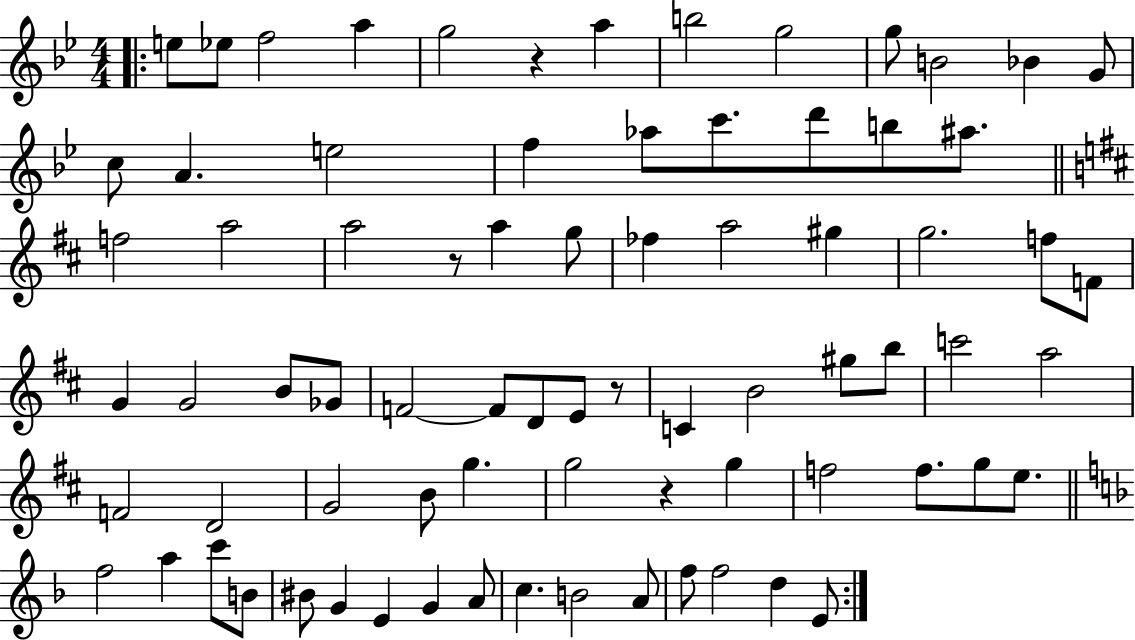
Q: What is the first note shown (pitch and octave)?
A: E5